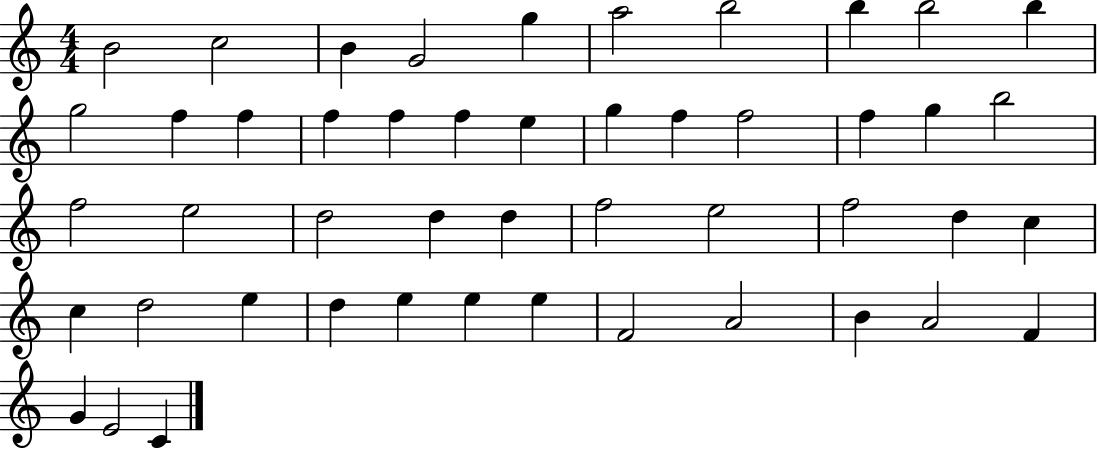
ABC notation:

X:1
T:
M:4/4
L:1/8
K:C
B4 c4 | B2 G4 g2 | a4 b4 | b2 b4 b2 |
g4 f2 f2 | f2 f2 f2 e2 | g2 f2 f4 | f2 g2 b4 |
f4 e4 | d4 d2 d2 | f4 e4 | f4 d2 c2 |
c2 d4 e2 | d2 e2 e2 e2 | F4 A4 | B2 A4 F2 |
G2 E4 C2 |]